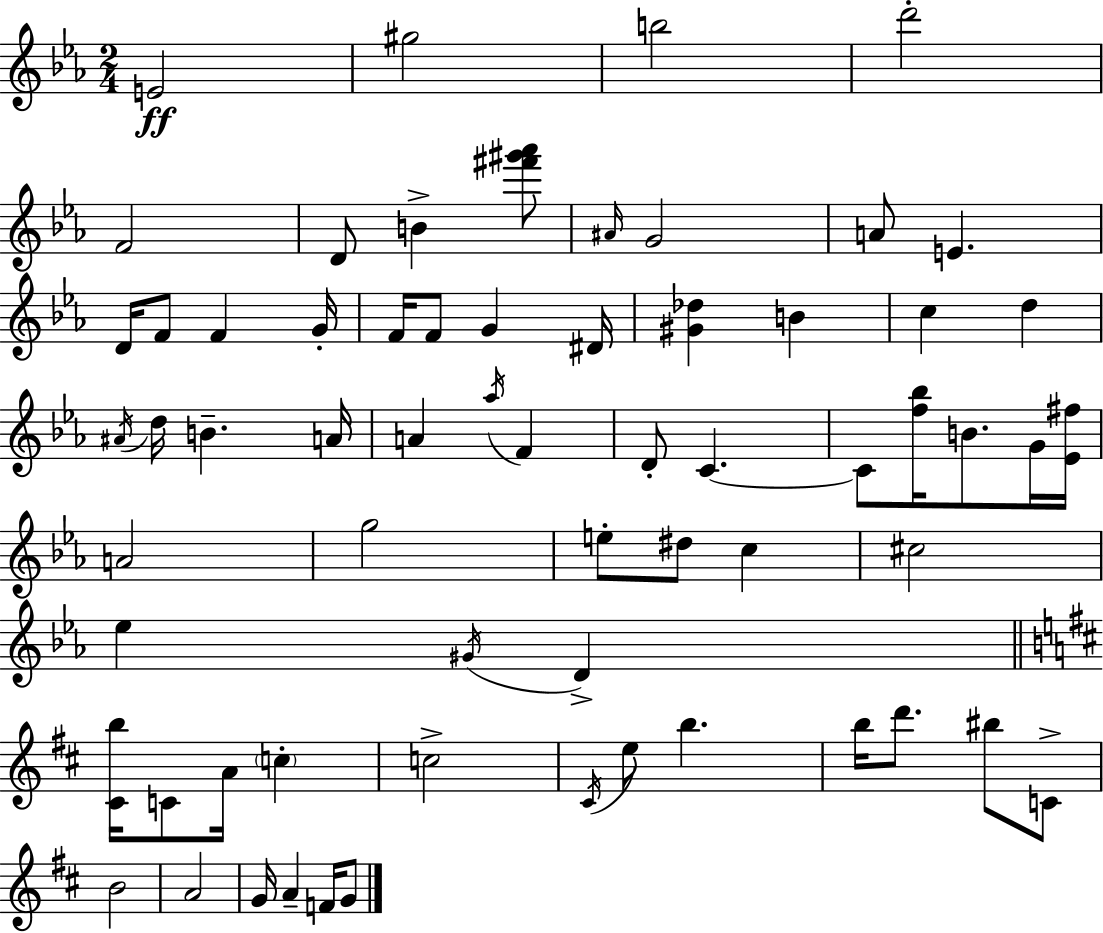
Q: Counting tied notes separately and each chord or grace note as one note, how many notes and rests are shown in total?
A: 65